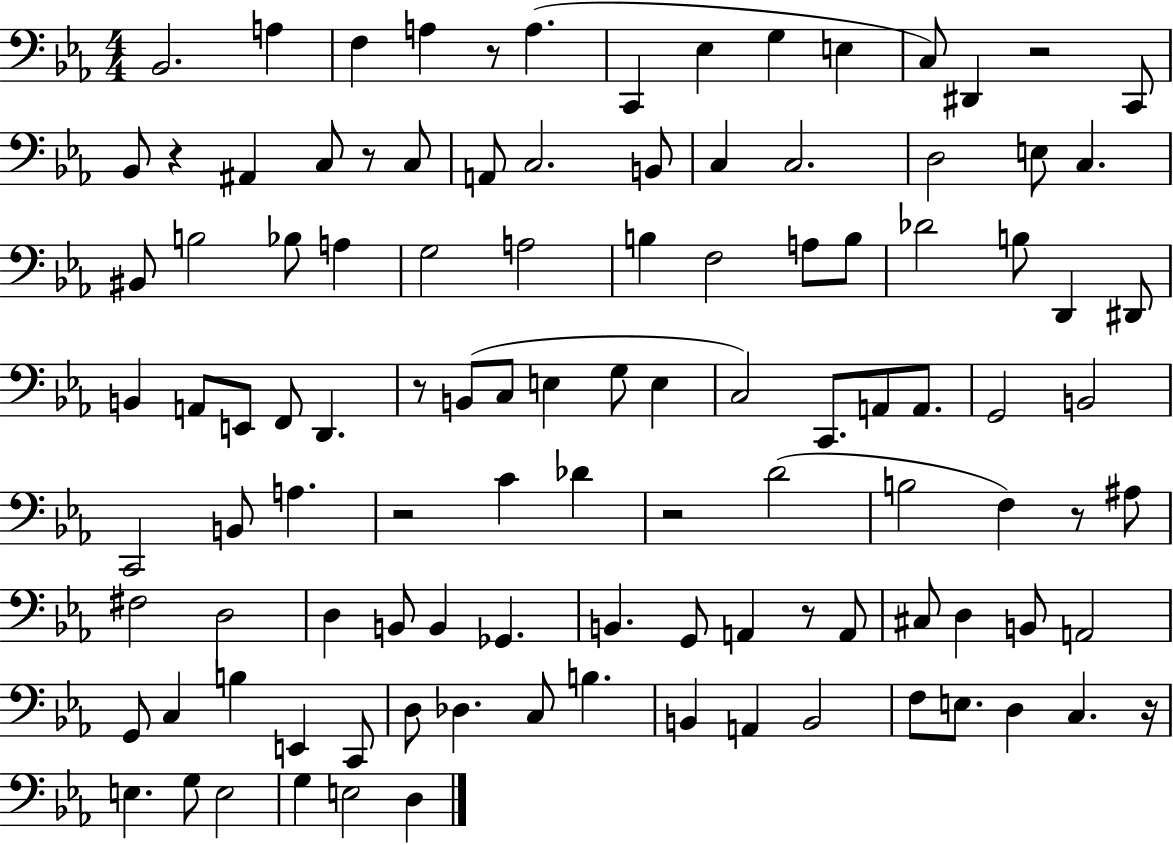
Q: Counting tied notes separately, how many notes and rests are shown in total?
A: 109